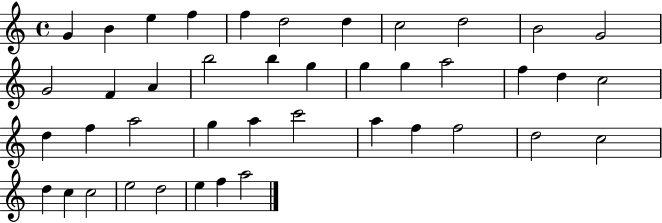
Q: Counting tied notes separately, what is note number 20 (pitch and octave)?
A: A5